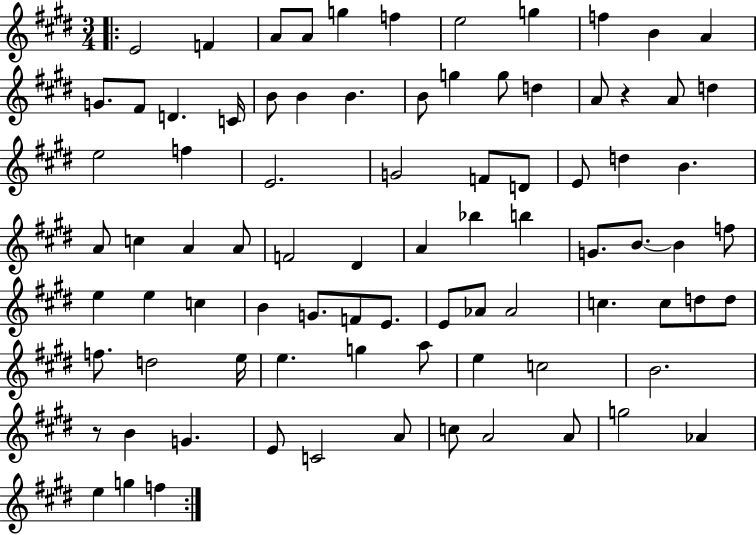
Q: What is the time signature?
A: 3/4